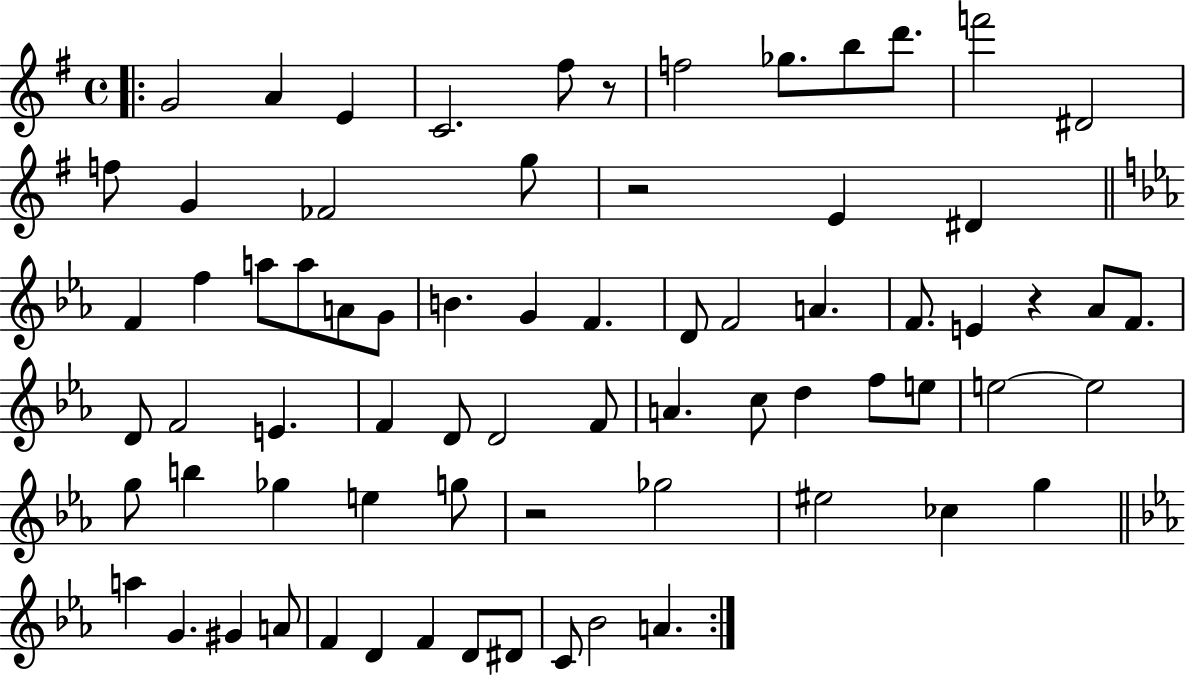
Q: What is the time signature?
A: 4/4